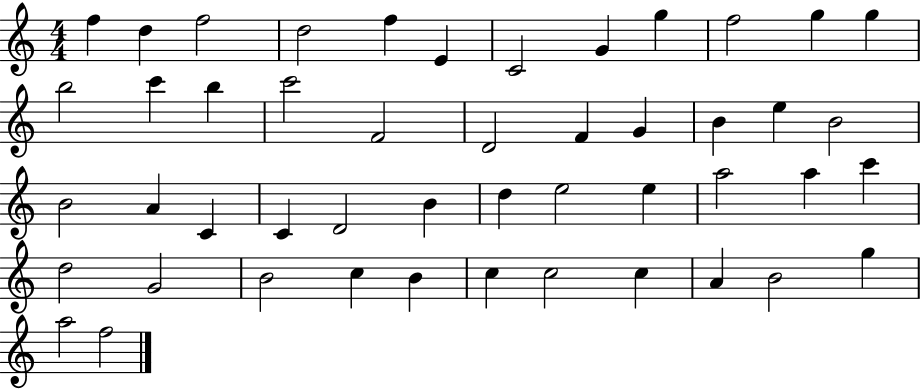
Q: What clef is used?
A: treble